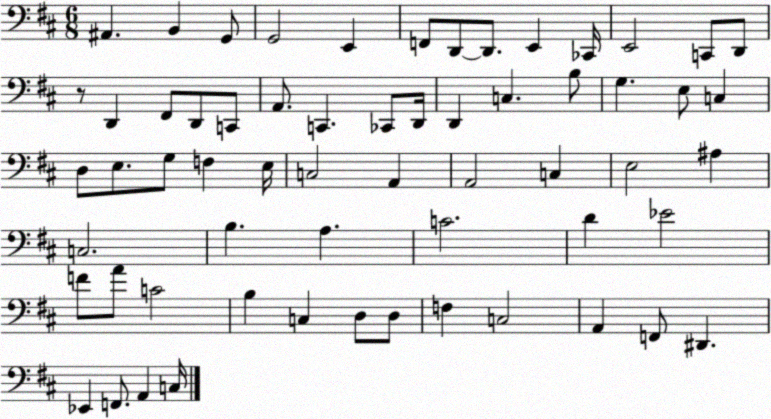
X:1
T:
M:6/8
L:1/8
K:D clef=bass
^A,,3 B,,2 G,, | G,,4 E,,2 | =F,, D,,- D,,3/2 E,,2 _C,,/2 | E,,4 =C,, D,, |
z D,,2 F,, D,, =C,, | A,,3/2 =C,,3 _C,, D,,/2 | D,,2 =C,3 B, | G,3 E, =C,2 |
D, E,3/2 G, =F,2 E,/2 | =C,4 A,,2 | A,,4 =C,2 | E,4 ^A,2 |
=C,6 | B,3 A,3 | =C6 | D2 _E4 |
=F A =C4 | B,2 =C,2 D, D, | =F,2 =C,4 | A,,2 =F,, ^D,,3 |
_E,,2 =F,,3/2 A,,2 =C,/2 |]